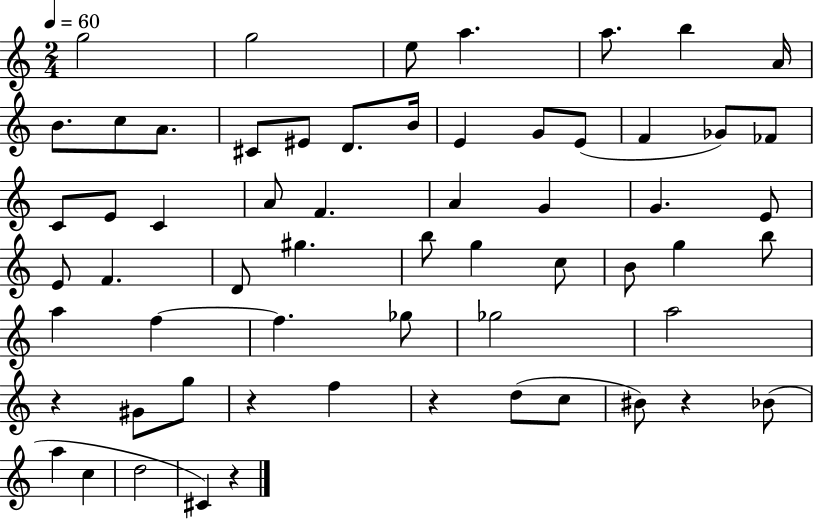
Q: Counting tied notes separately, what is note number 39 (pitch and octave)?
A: B5